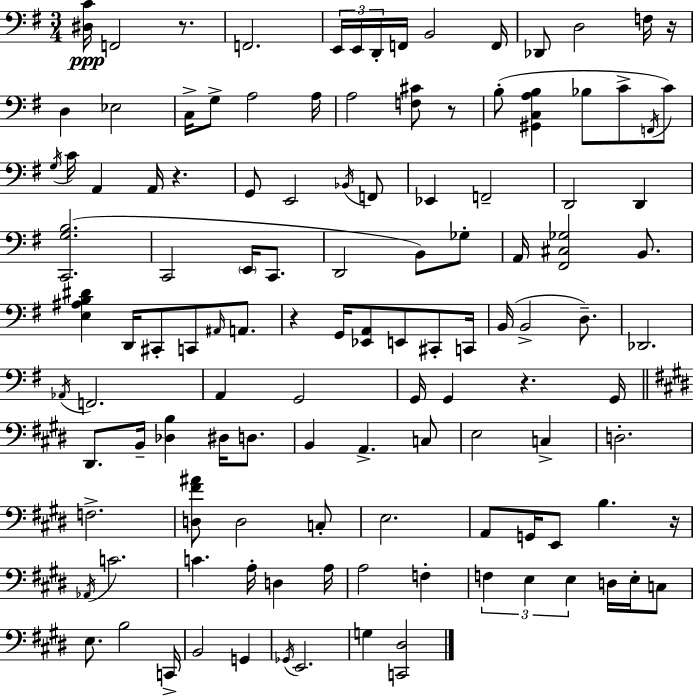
[D#3,C4]/s F2/h R/e. F2/h. 3(E2/s E2/s D2/s) F2/s B2/h F2/s Db2/e D3/h F3/s R/s D3/q Eb3/h C3/s G3/e A3/h A3/s A3/h [F3,C#4]/e R/e B3/e [G#2,C3,A3,B3]/q Bb3/e C4/e {F2/s} C4/e {G3/s} C4/s A2/q A2/s R/q. G2/e E2/h {Bb2/s} F2/e Eb2/q F2/h D2/h D2/q [C2,G3,B3]/h. C2/h E2/s C2/e. D2/h B2/e Gb3/e A2/s [F#2,C#3,Gb3]/h B2/e. [E3,A#3,B3,D#4]/q D2/s C#2/e C2/e {A#2/s} A2/e. R/q G2/s [Eb2,A2]/e E2/e C#2/e C2/s B2/s B2/h D3/e. Db2/h. {Ab2/s} F2/h. A2/q G2/h G2/s G2/q R/q. G2/s D#2/e. B2/s [Db3,B3]/q D#3/s D3/e. B2/q A2/q. C3/e E3/h C3/q D3/h. F3/h. [D3,F#4,A#4]/e D3/h C3/e E3/h. A2/e G2/s E2/e B3/q. R/s {Ab2/s} C4/h. C4/q. A3/s D3/q A3/s A3/h F3/q 3(F3/q E3/q E3/q) D3/s E3/s C3/e E3/e. B3/h C2/s B2/h G2/q {Gb2/s} E2/h. G3/q [C2,D#3]/h